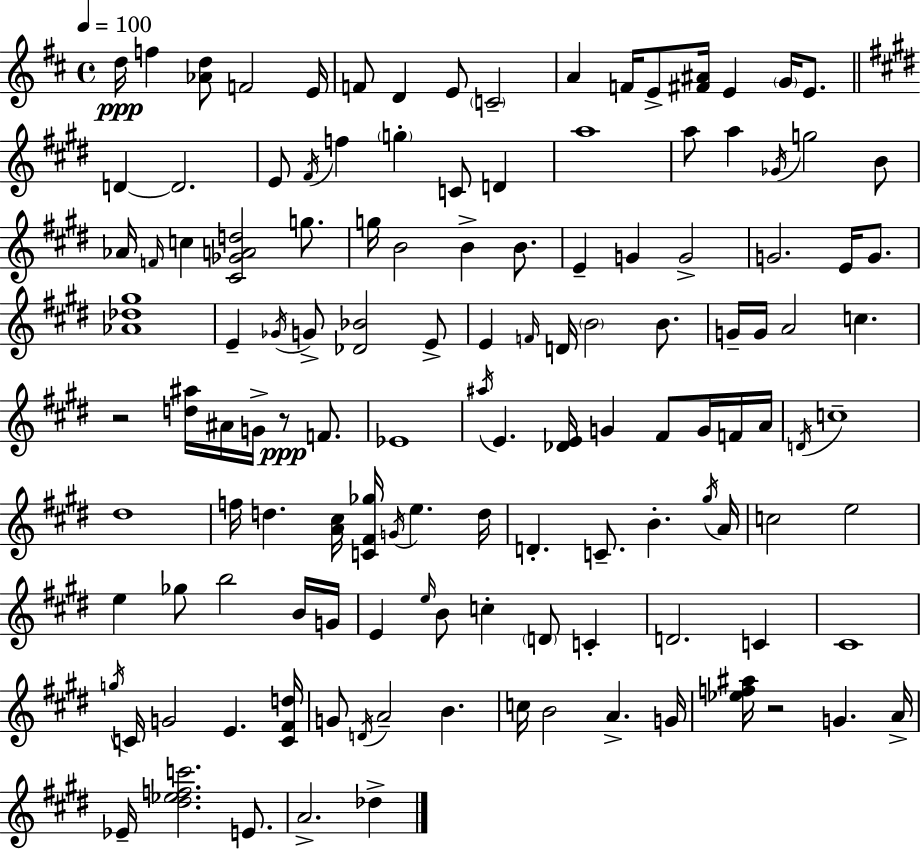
D5/s F5/q [Ab4,D5]/e F4/h E4/s F4/e D4/q E4/e C4/h A4/q F4/s E4/e [F#4,A#4]/s E4/q G4/s E4/e. D4/q D4/h. E4/e {F#4/s} F5/q G5/q C4/e D4/q A5/w A5/e A5/q {Gb4/s} G5/h B4/e Ab4/s {F4/s} C5/q [C#4,Gb4,A4,D5]/h G5/e. G5/s B4/h B4/q B4/e. E4/q G4/q G4/h G4/h. E4/s G4/e. [Ab4,Db5,G#5]/w E4/q {Gb4/s} G4/e [Db4,Bb4]/h E4/e E4/q {F4/s} D4/s B4/h B4/e. G4/s G4/s A4/h C5/q. R/h [D5,A#5]/s A#4/s G4/s R/e F4/e. Eb4/w {A#5/s} E4/q. [Db4,E4]/s G4/q F#4/e G4/s F4/s A4/s {D4/s} C5/w D#5/w F5/s D5/q. [A4,C#5]/s [C4,F#4,Gb5]/s {G4/s} E5/q. D5/s D4/q. C4/e. B4/q. {G#5/s} A4/s C5/h E5/h E5/q Gb5/e B5/h B4/s G4/s E4/q {E5/s} B4/e C5/q D4/e C4/q D4/h. C4/q C#4/w {G5/s} C4/s G4/h E4/q. [C4,F#4,D5]/s G4/e {D4/s} A4/h B4/q. C5/s B4/h A4/q. G4/s [Eb5,F5,A#5]/s R/h G4/q. A4/s Eb4/s [D#5,Eb5,F5,C6]/h. E4/e. A4/h. Db5/q